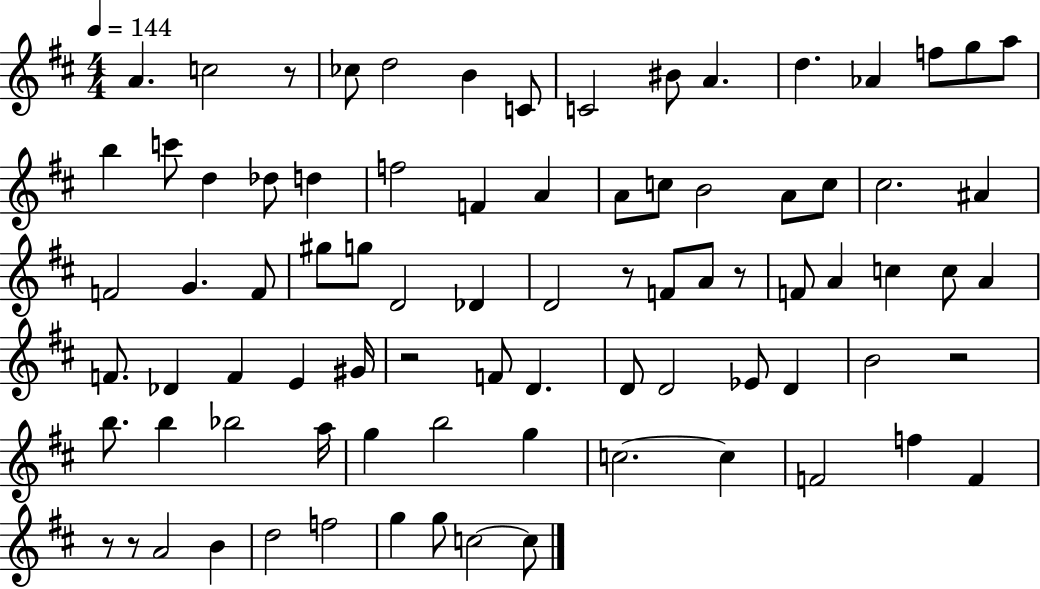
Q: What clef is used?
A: treble